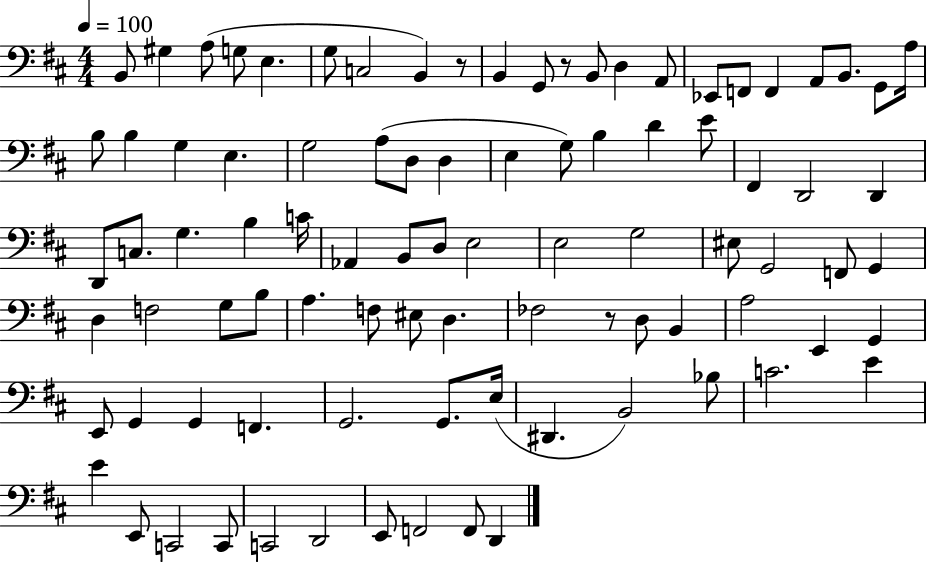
{
  \clef bass
  \numericTimeSignature
  \time 4/4
  \key d \major
  \tempo 4 = 100
  b,8 gis4 a8( g8 e4. | g8 c2 b,4) r8 | b,4 g,8 r8 b,8 d4 a,8 | ees,8 f,8 f,4 a,8 b,8. g,8 a16 | \break b8 b4 g4 e4. | g2 a8( d8 d4 | e4 g8) b4 d'4 e'8 | fis,4 d,2 d,4 | \break d,8 c8. g4. b4 c'16 | aes,4 b,8 d8 e2 | e2 g2 | eis8 g,2 f,8 g,4 | \break d4 f2 g8 b8 | a4. f8 eis8 d4. | fes2 r8 d8 b,4 | a2 e,4 g,4 | \break e,8 g,4 g,4 f,4. | g,2. g,8. e16( | dis,4. b,2) bes8 | c'2. e'4 | \break e'4 e,8 c,2 c,8 | c,2 d,2 | e,8 f,2 f,8 d,4 | \bar "|."
}